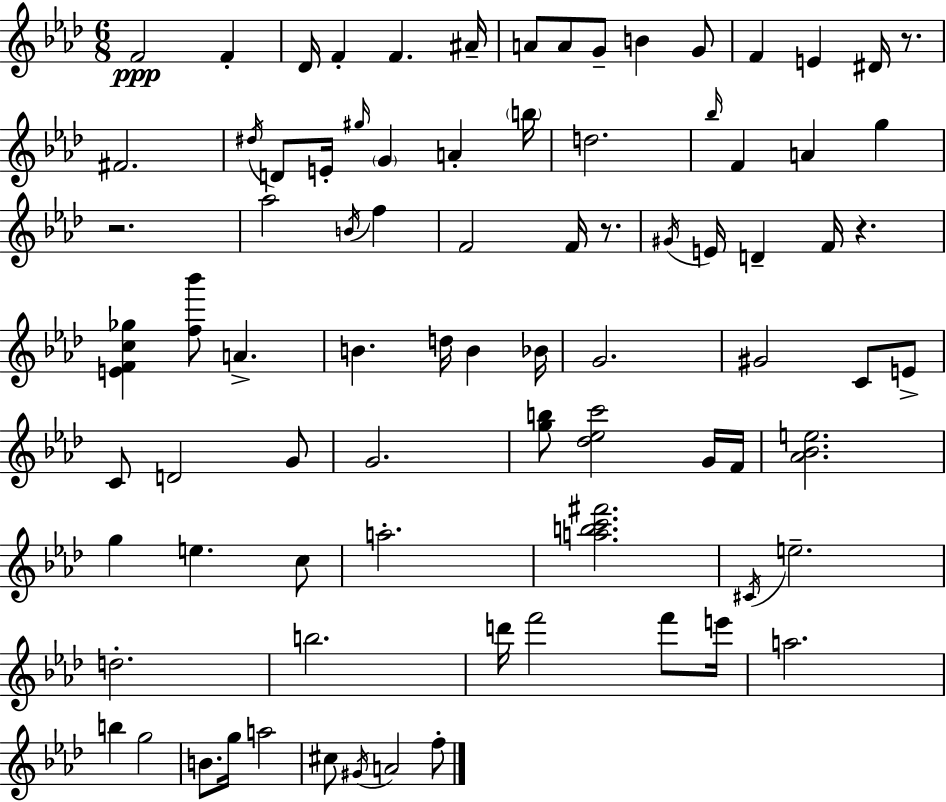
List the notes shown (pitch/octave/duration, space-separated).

F4/h F4/q Db4/s F4/q F4/q. A#4/s A4/e A4/e G4/e B4/q G4/e F4/q E4/q D#4/s R/e. F#4/h. {D#5/s} D4/e E4/s {G#5/s} G4/q A4/q B5/s D5/h. {Bb5/s} F4/q A4/q G5/q R/h. Ab5/h {B4/s} F5/q F4/h F4/s R/e. {G#4/s} E4/s D4/q F4/s R/q. [E4,F4,C5,Gb5]/q [F5,Bb6]/e A4/q. B4/q. D5/s B4/q Bb4/s G4/h. G#4/h C4/e E4/e C4/e D4/h G4/e G4/h. [G5,B5]/e [Db5,Eb5,C6]/h G4/s F4/s [Ab4,Bb4,E5]/h. G5/q E5/q. C5/e A5/h. [A5,B5,C6,F#6]/h. {C#4/s} E5/h. D5/h. B5/h. D6/s F6/h F6/e E6/s A5/h. B5/q G5/h B4/e. G5/s A5/h C#5/e {G#4/s} A4/h F5/e